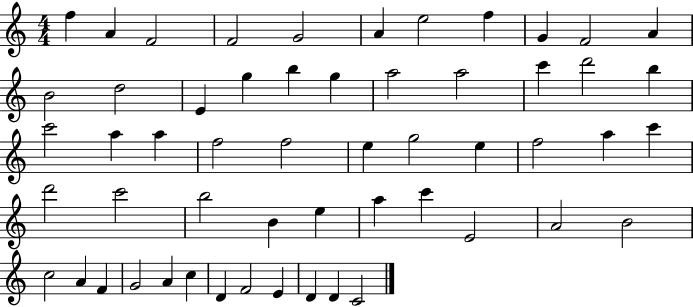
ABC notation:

X:1
T:
M:4/4
L:1/8
K:C
f2 A2 F4 | F4 G4 | A2 e4 f2 | G2 F4 A2 |
B4 d4 | E2 g2 b2 g2 | a4 a4 | c'2 d'4 b2 |
c'4 a2 a2 | f4 f4 | e2 g4 e2 | f4 a2 c'2 |
d'4 c'4 | b4 B2 e2 | a2 c'2 E4 | A4 B4 |
c4 A2 F2 | G4 A2 c2 | D2 F4 E2 | D2 D2 C4 |]